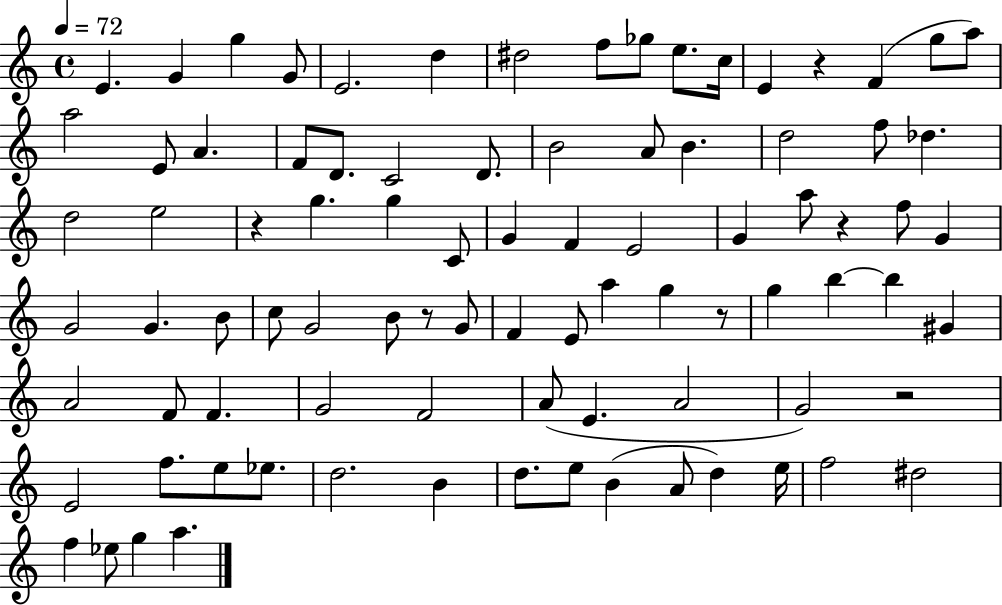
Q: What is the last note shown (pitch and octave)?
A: A5